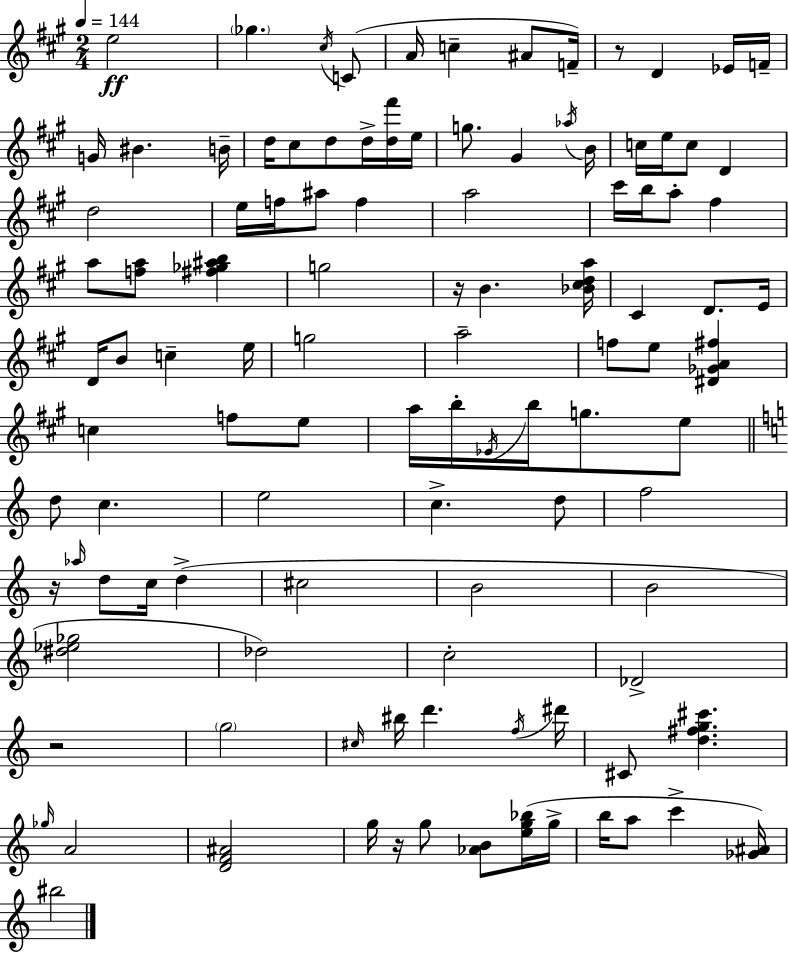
E5/h Gb5/q. {C#5/s} C4/e A4/s C5/q A#4/e F4/s R/e D4/q Eb4/s F4/s G4/s B#4/q. B4/s D5/s C#5/e D5/e D5/s [D5,F#6]/s E5/s G5/e. G#4/q {Ab5/s} B4/s C5/s E5/s C5/e D4/q D5/h E5/s F5/s A#5/e F5/q A5/h C#6/s B5/s A5/e F#5/q A5/e [F5,A5]/e [F#5,Gb5,A#5,B5]/q G5/h R/s B4/q. [Bb4,C#5,D5,A5]/s C#4/q D4/e. E4/s D4/s B4/e C5/q E5/s G5/h A5/h F5/e E5/e [D#4,Gb4,A4,F#5]/q C5/q F5/e E5/e A5/s B5/s {Eb4/s} B5/s G5/e. E5/e D5/e C5/q. E5/h C5/q. D5/e F5/h R/s {Ab5/s} D5/e C5/s D5/q C#5/h B4/h B4/h [D#5,Eb5,Gb5]/h Db5/h C5/h Db4/h R/h G5/h {C#5/s} B#5/s D6/q. {F5/s} D#6/s C#4/e [D5,F#5,G5,C#6]/q. {Gb5/s} A4/h [D4,F4,A#4]/h G5/s R/s G5/e [Ab4,B4]/e [E5,G5,Bb5]/s G5/s B5/s A5/e C6/q [Gb4,A#4]/s B#5/h